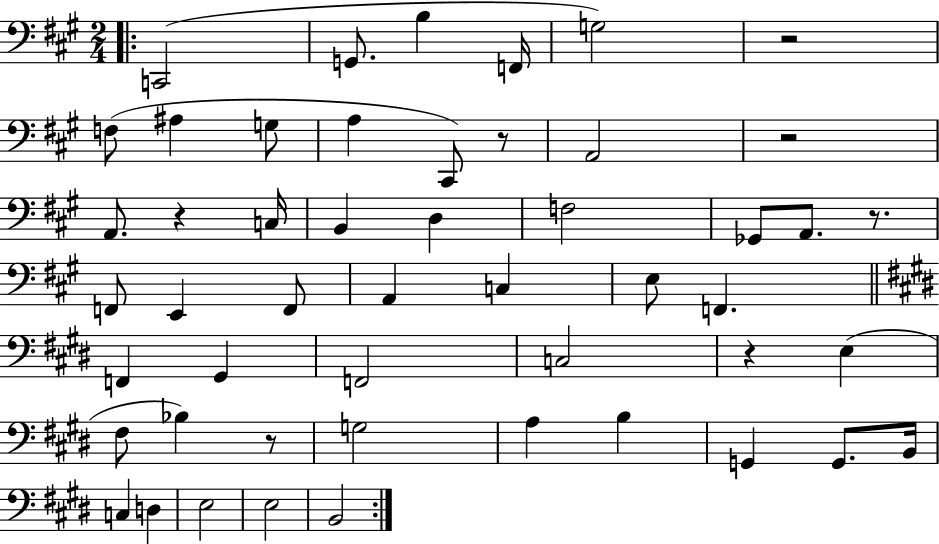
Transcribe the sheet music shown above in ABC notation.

X:1
T:
M:2/4
L:1/8
K:A clef=bass
|: (=C,,4 | =G,,3/2 B,2 =F,,/2 | =G,4) | z4 |
(=F, ^A,2 =G, | A,2 C,,) z | A,,4 | z4 |
A,,3/2 z2 =C,/2 | B,,2 D,2 | =F,4 | _G,, A,,3/2 z3/2 |
=F,, E,,2 =F,, | A,,2 =C,2 | E, =F,,3 ||
K:E clef=bass
=F,,2 G,,2 | =F,,4 | =C,4 | z2 (E,2 |
F, _B,2) z | =G,4 | A,2 B,2 | =G,,2 =G,,3/2 B,,/2 |
=C,2 =D,2 | E,4 | E,4 | B,,4 :|